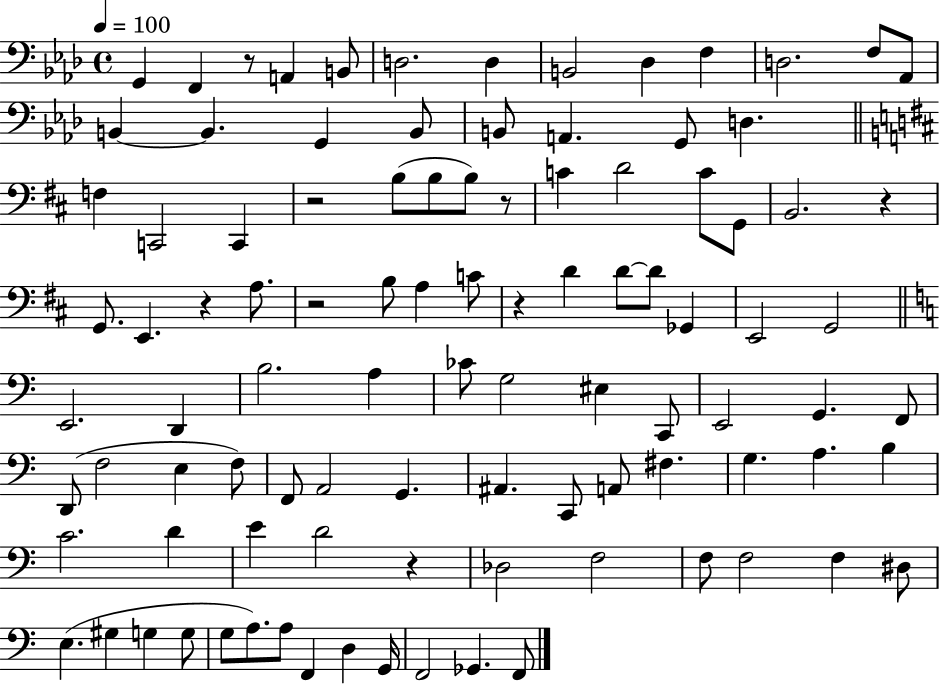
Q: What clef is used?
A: bass